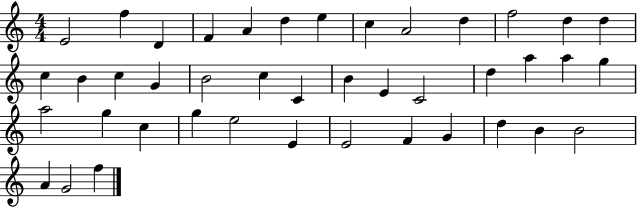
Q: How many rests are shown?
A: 0